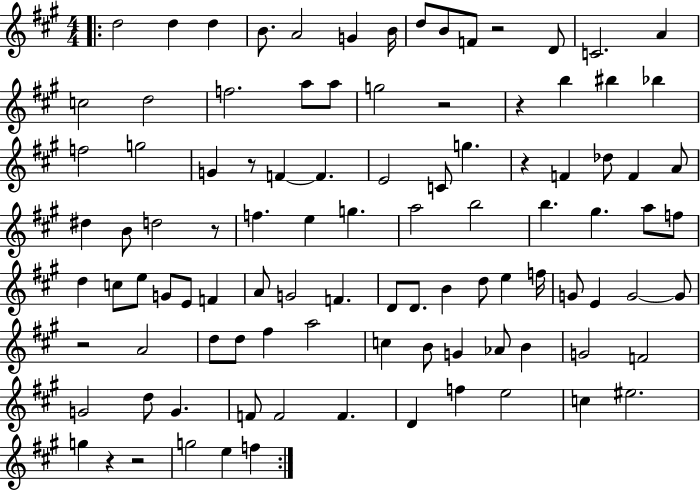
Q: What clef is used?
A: treble